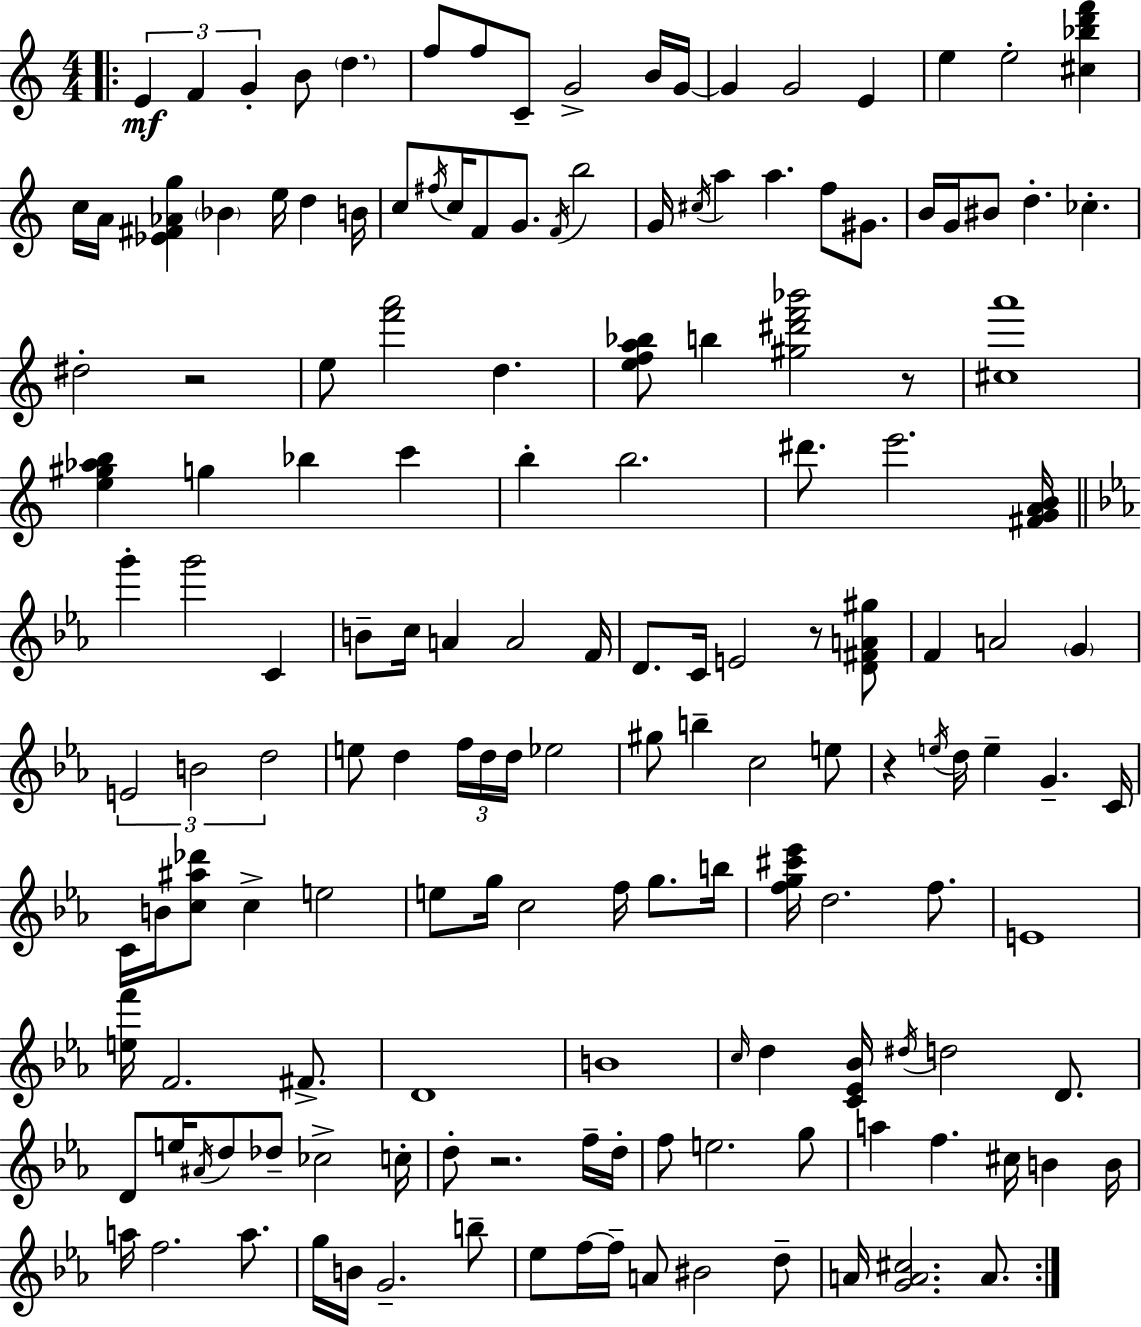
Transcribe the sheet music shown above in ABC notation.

X:1
T:
M:4/4
L:1/8
K:Am
|: (3!mf!E2 F2 .G2 B d3 | f f !tenuto!C !accent!G4 B/2 G/2- | G2 G4 E2 | e2 .e4 [^c_bd'f']2 |
c/2 A/2 [_E^F_Ag]2 _B2 =e/2 d2 =B/2 | c {/^f/2} c/2 =F G3/2 {/=F/2} b4 | G/2 {/^c/2} a2 a3 f ^G3/2 | B/2 G/2 ^B .d3 ._c3 |
.^d4 z4 | e [f'a']4 d3 | [efa_b] =b2 [^g^d'f'_b']4 z | [^ca']8 |
[e^g_ab]2 =g2 _b2 c'2 | .b2 b6 | ^d'3/2 e'6 [^FGAB]/2 ||
K:Cm
.g'2 g'4 C2 | !tenuto!=B c/2 =A2 =A4 F/2 | D3/2 C/2 =E4 z [D^F=A^g] | F2 =A4 G2 |
(3=E4 =B4 d4 | =e d2 (3f/2 d/2 d/2 _e4 | ^g !tenuto!=b2 c4 =e | z2 {/=e/2} d/2 !tenuto!=e2 !tenuto!G3 C/2 |
C/2 =B/2 [c^a_d'] !accent!c2 =e4 | =e g/2 c4 f/2 g3/2 =b/2 | [fg^c'e']/2 d6 f3/2 | =E8 |
[=ef']/2 F6 !accent!^F3/2 | D8 | =B8 | {c/2} d2 [CEB]/2 {/^d/2} =d4 =D3/2 |
D =e/2 {/^A/2} d !tenuto!_d !accent!_c4 .=c/2 | .d z6 !tenuto!f/2 .d/2 | f =e6 g | =a2 f3 ^c/2 =B2 =B/2 |
=a/2 f6 =a3/2 | g/2 =B/2 !tenuto!G6 !tenuto!=b | e f/2- !tenuto!f/2 =A ^B4 !tenuto!d | =A/2 [G=A^c]6 =A3/2 :|